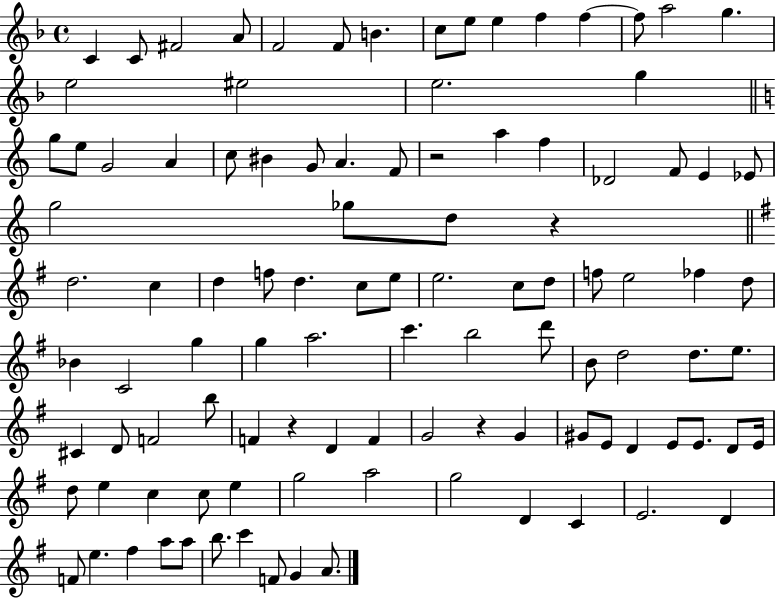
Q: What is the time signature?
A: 4/4